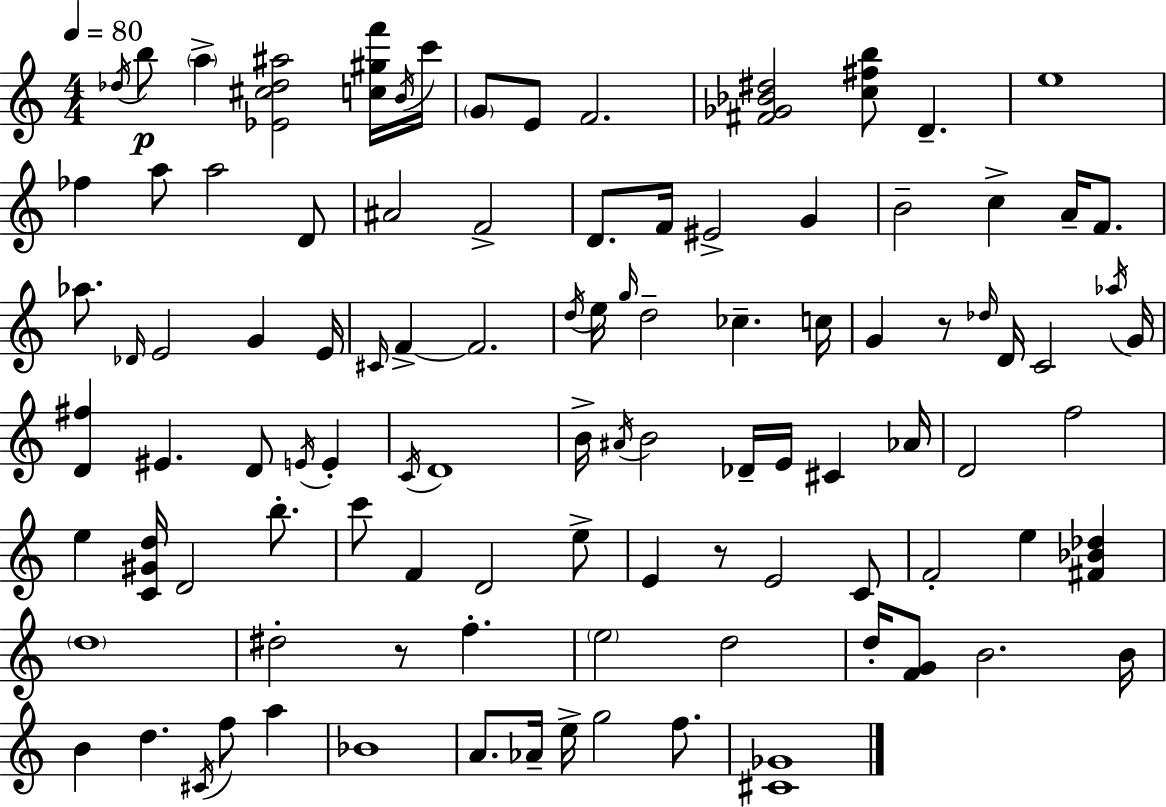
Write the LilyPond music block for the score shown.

{
  \clef treble
  \numericTimeSignature
  \time 4/4
  \key c \major
  \tempo 4 = 80
  \acciaccatura { des''16 }\p b''8 \parenthesize a''4-> <ees' cis'' des'' ais''>2 <c'' gis'' f'''>16 \acciaccatura { b'16 } c'''16 | \parenthesize g'8 e'8 f'2. | <fis' ges' bes' dis''>2 <c'' fis'' b''>8 d'4.-- | e''1 | \break fes''4 a''8 a''2 d'8 | ais'2 f'2-> | d'8. f'16 eis'2-> g'4 | b'2-- c''4-> a'16-- f'8. | \break aes''8. \grace { des'16 } e'2 g'4 e'16 | \grace { cis'16 } f'4->~ f'2. | \acciaccatura { d''16 } e''16 \grace { g''16 } d''2-- ces''4.-- c''16 | g'4 r8 \grace { des''16 } d'16 c'2 \acciaccatura { aes''16 } g'16 | \break <d' fis''>4 eis'4. d'8 \acciaccatura { e'16 } e'4-. | \acciaccatura { c'16 } d'1 | b'16-> \acciaccatura { ais'16 } b'2 des'16-- e'16 cis'4 aes'16 | d'2 f''2 | \break e''4 <c' gis' d''>16 d'2 b''8.-. | c'''8 f'4 d'2 e''8-> | e'4 r8 e'2 c'8 | f'2-. e''4 <fis' bes' des''>4 | \break \parenthesize d''1 | dis''2-. r8 f''4.-. | \parenthesize e''2 d''2 | d''16-. <f' g'>8 b'2. b'16 | \break b'4 d''4. \acciaccatura { cis'16 } f''8 a''4 | bes'1 | a'8. aes'16-- e''16-> g''2 f''8. | <cis' ges'>1 | \break \bar "|."
}